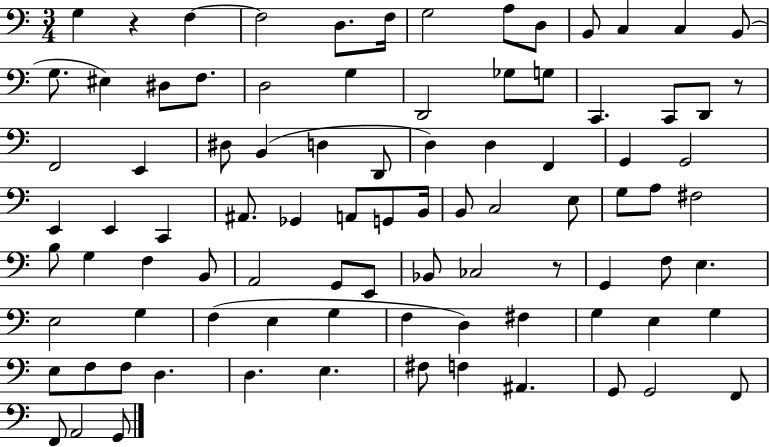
X:1
T:
M:3/4
L:1/8
K:C clef=bass
G,2 z2 F,2- | F,4 D,3/2 F,/2 | G,4 A, D, | B,, C,2 C,2 (B,, |
G,3/2 ^E,2) ^D, F,3/2 | D,4 G,2 | D,,4 _G, =G, | C,,3 C,, D,, z |
F,,4 E,,2 | ^D, (B,,2 =D,2 =D,, | D,2) D,2 F,,2 | G,,2 G,,4 |
E,,2 E,,2 C,,2 | ^A,,3/2 _G,,2 =A,, =G,, B,,/2 | B,, C,4 E, | G, A, ^F,4 |
B, G,2 F,2 B,, | A,,4 G,, E,, | _B,, _C,4 z | G,,2 F, E,3 |
E,4 G,2 | (F,2 E,2 G,2 | F,2 D,2) ^F,2 | G,2 E,2 G,2 |
E, F, F, D,3 | D,3 E,3 | ^F, =F,2 ^A,,3 | G,, G,,4 F,, |
F,, A,,4 G,, |]